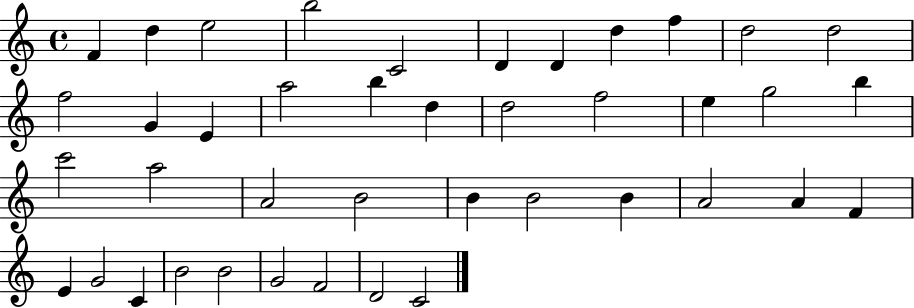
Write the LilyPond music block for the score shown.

{
  \clef treble
  \time 4/4
  \defaultTimeSignature
  \key c \major
  f'4 d''4 e''2 | b''2 c'2 | d'4 d'4 d''4 f''4 | d''2 d''2 | \break f''2 g'4 e'4 | a''2 b''4 d''4 | d''2 f''2 | e''4 g''2 b''4 | \break c'''2 a''2 | a'2 b'2 | b'4 b'2 b'4 | a'2 a'4 f'4 | \break e'4 g'2 c'4 | b'2 b'2 | g'2 f'2 | d'2 c'2 | \break \bar "|."
}